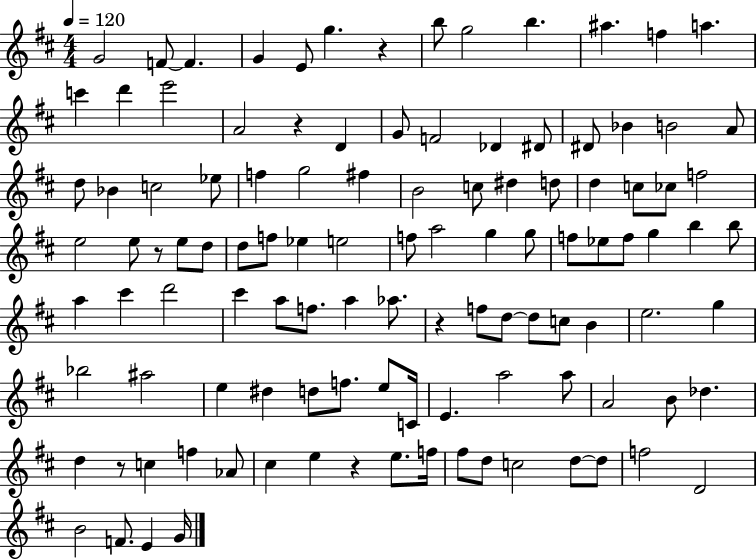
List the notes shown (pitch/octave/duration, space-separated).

G4/h F4/e F4/q. G4/q E4/e G5/q. R/q B5/e G5/h B5/q. A#5/q. F5/q A5/q. C6/q D6/q E6/h A4/h R/q D4/q G4/e F4/h Db4/q D#4/e D#4/e Bb4/q B4/h A4/e D5/e Bb4/q C5/h Eb5/e F5/q G5/h F#5/q B4/h C5/e D#5/q D5/e D5/q C5/e Cb5/e F5/h E5/h E5/e R/e E5/e D5/e D5/e F5/e Eb5/q E5/h F5/e A5/h G5/q G5/e F5/e Eb5/e F5/e G5/q B5/q B5/e A5/q C#6/q D6/h C#6/q A5/e F5/e. A5/q Ab5/e. R/q F5/e D5/e D5/e C5/e B4/q E5/h. G5/q Bb5/h A#5/h E5/q D#5/q D5/e F5/e. E5/e C4/s E4/q. A5/h A5/e A4/h B4/e Db5/q. D5/q R/e C5/q F5/q Ab4/e C#5/q E5/q R/q E5/e. F5/s F#5/e D5/e C5/h D5/e D5/e F5/h D4/h B4/h F4/e. E4/q G4/s